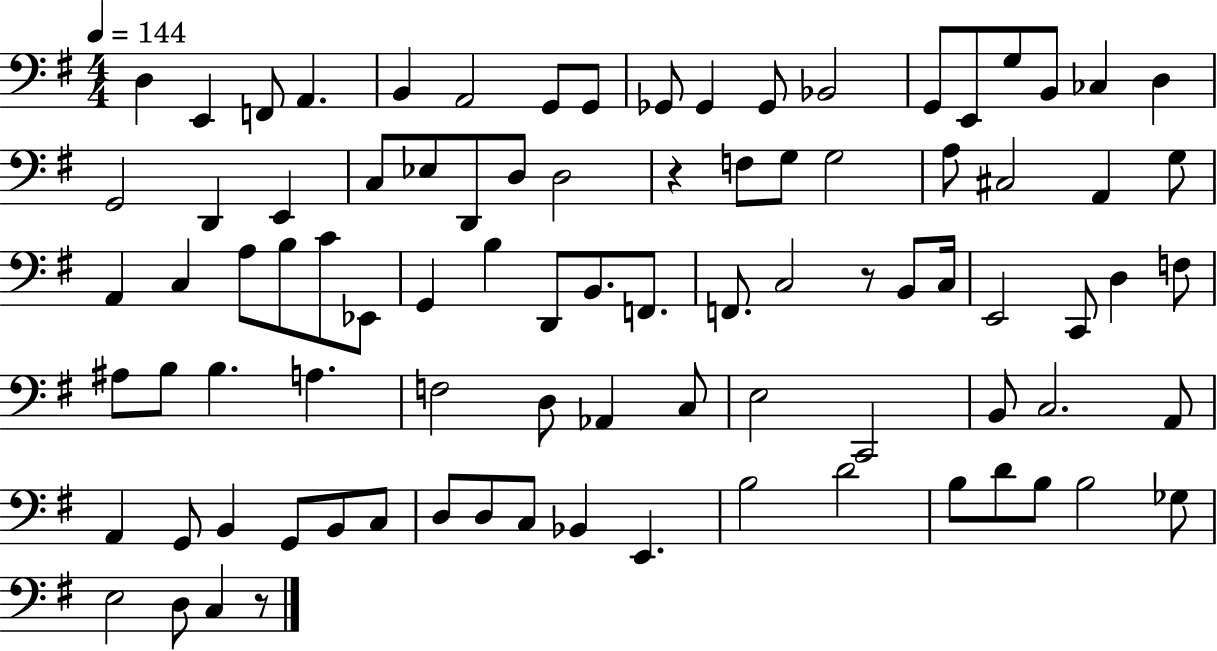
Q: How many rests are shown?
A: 3